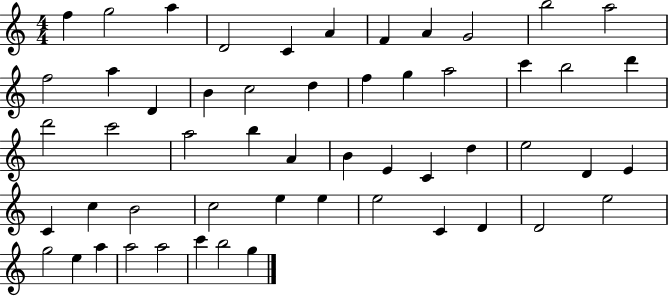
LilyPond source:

{
  \clef treble
  \numericTimeSignature
  \time 4/4
  \key c \major
  f''4 g''2 a''4 | d'2 c'4 a'4 | f'4 a'4 g'2 | b''2 a''2 | \break f''2 a''4 d'4 | b'4 c''2 d''4 | f''4 g''4 a''2 | c'''4 b''2 d'''4 | \break d'''2 c'''2 | a''2 b''4 a'4 | b'4 e'4 c'4 d''4 | e''2 d'4 e'4 | \break c'4 c''4 b'2 | c''2 e''4 e''4 | e''2 c'4 d'4 | d'2 e''2 | \break g''2 e''4 a''4 | a''2 a''2 | c'''4 b''2 g''4 | \bar "|."
}